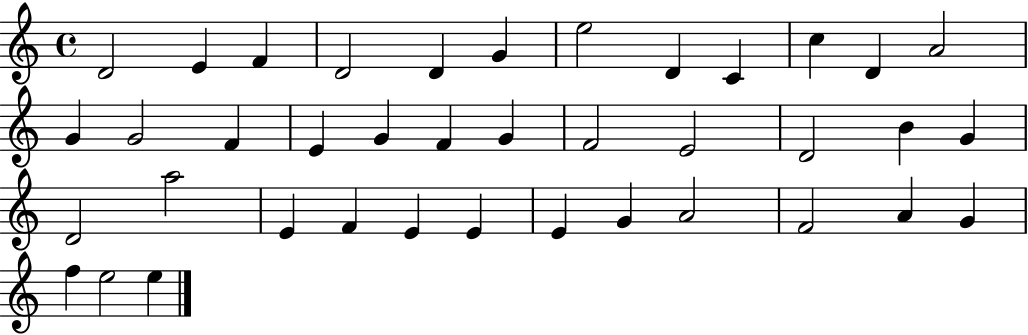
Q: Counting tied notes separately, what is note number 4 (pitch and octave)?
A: D4